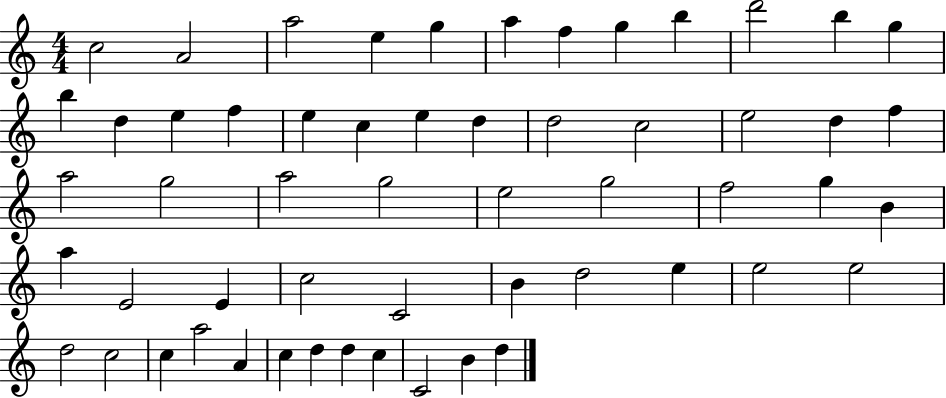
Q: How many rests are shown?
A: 0